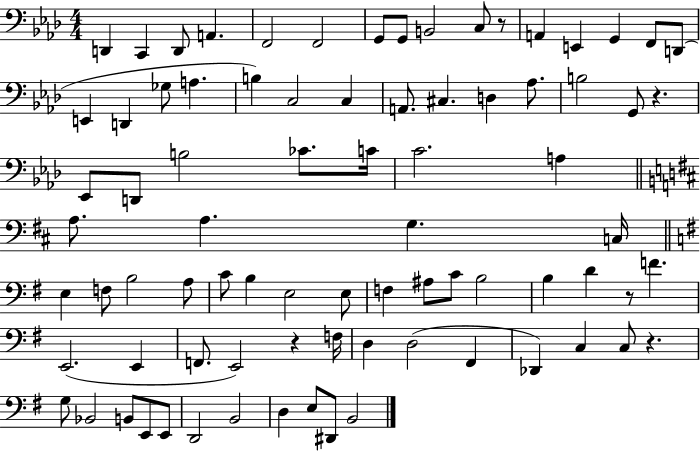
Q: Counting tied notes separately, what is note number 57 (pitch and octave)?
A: F2